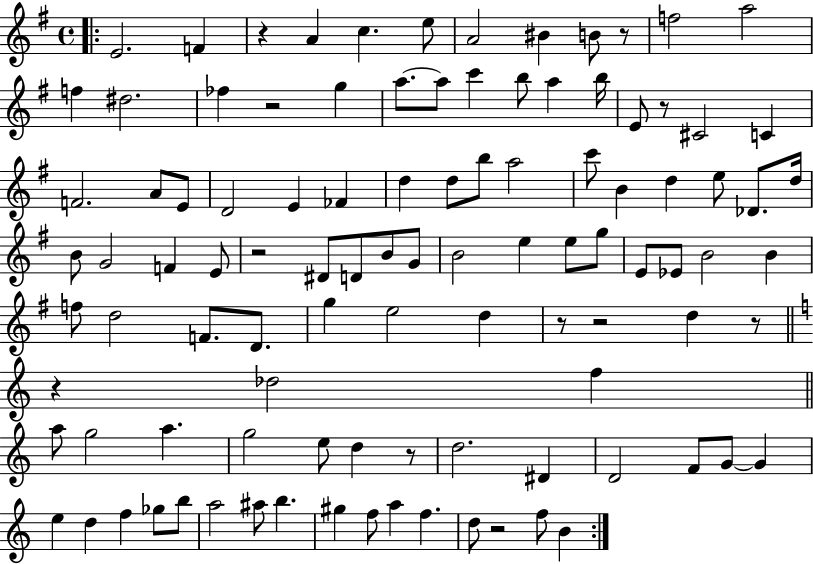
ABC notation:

X:1
T:
M:C
L:1/8
K:G
|: E6 =F2 | z2 A2 c3 e | A4 ^B2 =B z | =f4 a4 |
=f2 ^d6 | _f2 z4 g2 | a3/2- a c'2 b a2 b/2 | E z ^C4 =C2 |
=F6 A E | D4 E2 _F2 | d2 d b a4 | c' B2 d2 e _D3/2 =d/2 |
B G4 =F2 E | z4 ^D =D B G | B4 e2 e g | E _E B4 B2 |
=f d4 =F3/2 D3/2 | g2 e4 d2 | z z4 d2 z ||
K:C
z2 _d4 f2 ||
K:C
a g4 a3 | g4 e d2 z | d6 ^D2 | D4 F G- G2 |
e2 d2 f2 _g b | a4 ^a b3 | ^g2 f a2 f3 | d z4 f B2 :|